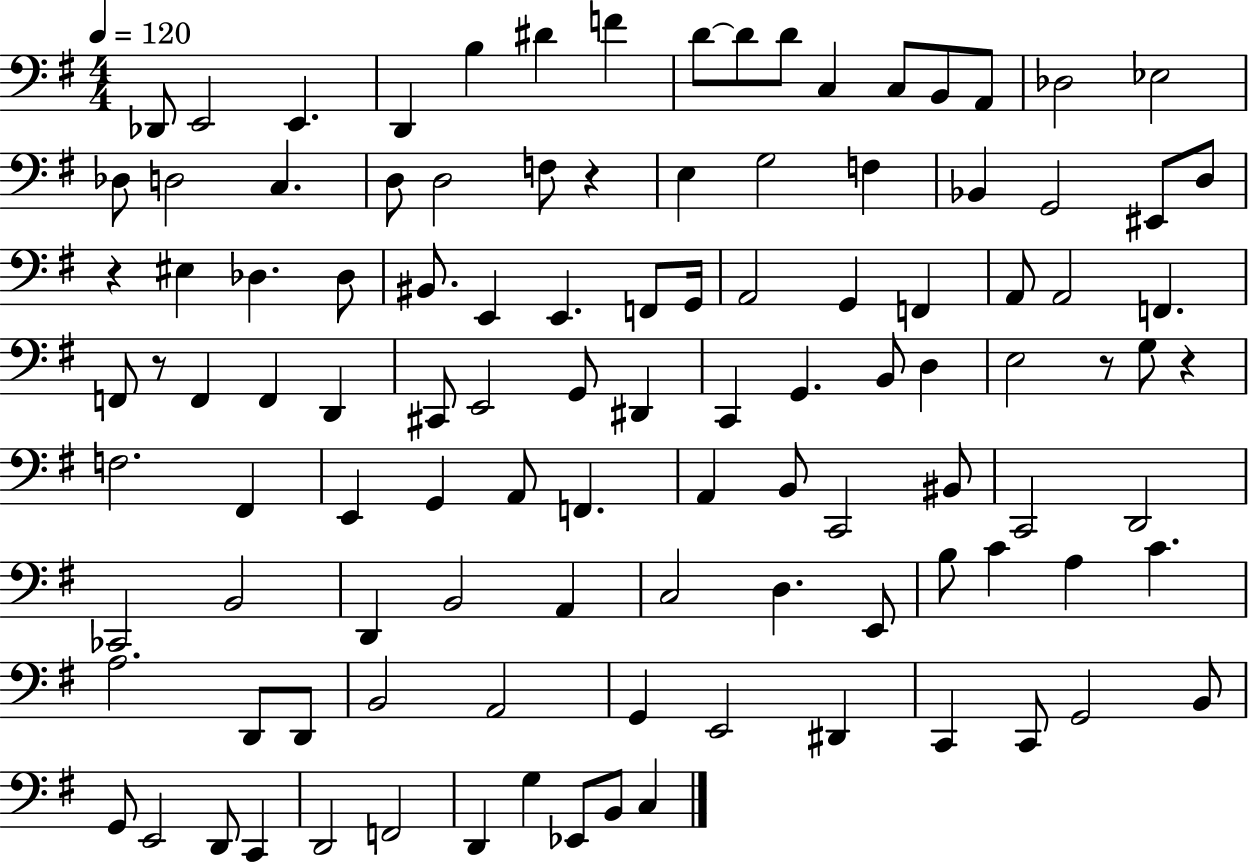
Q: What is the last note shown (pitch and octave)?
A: C3